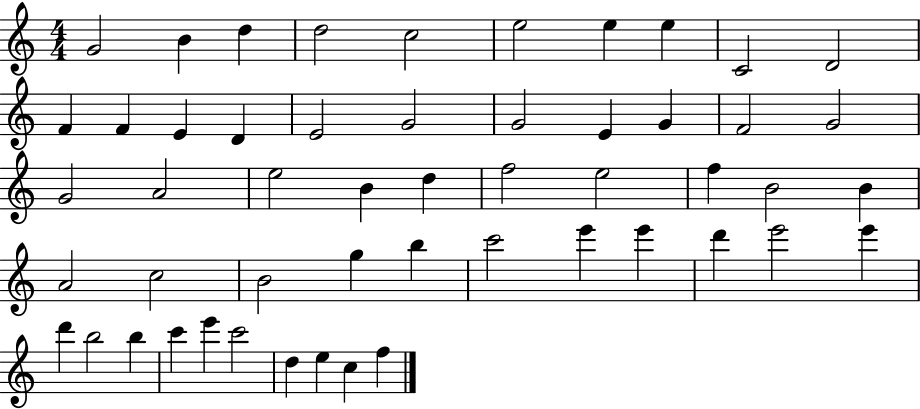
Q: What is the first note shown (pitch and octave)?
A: G4